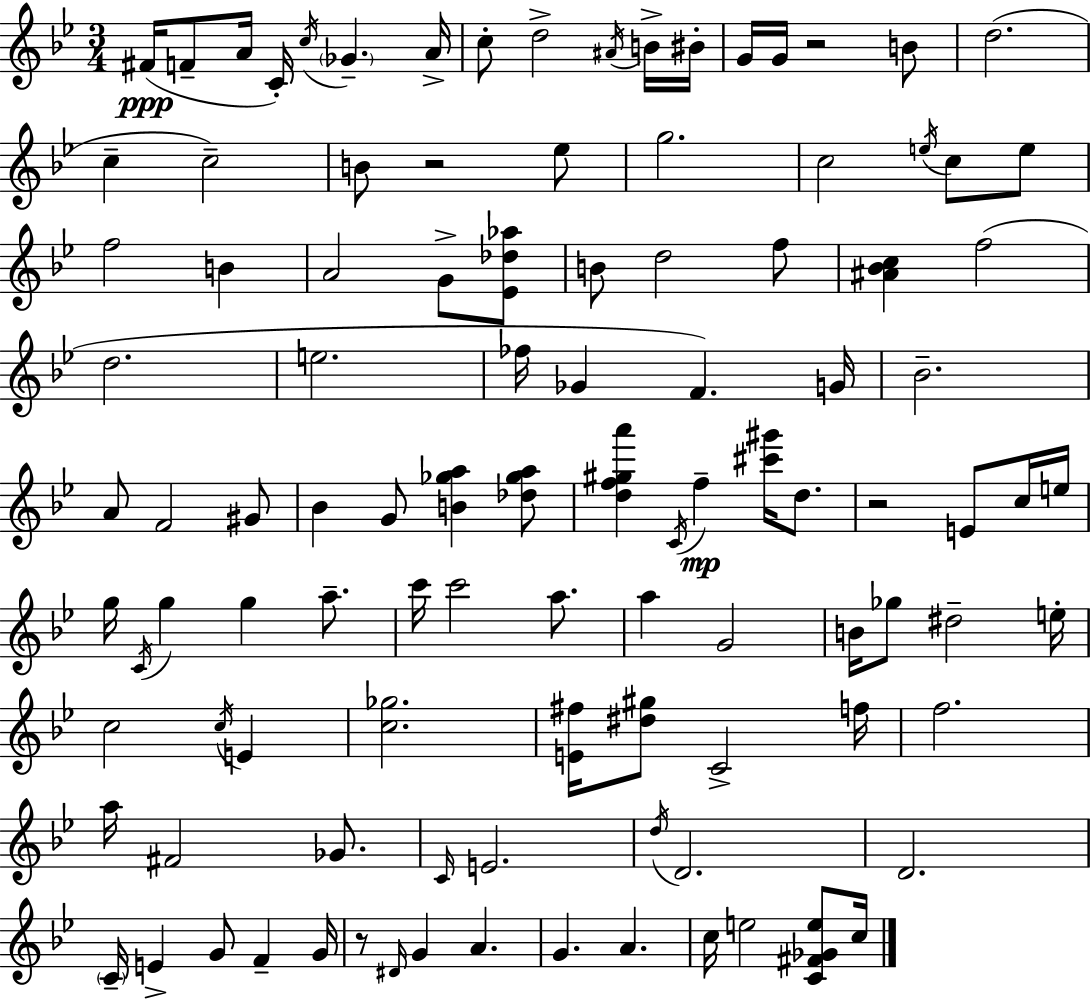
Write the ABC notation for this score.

X:1
T:
M:3/4
L:1/8
K:Gm
(!ppp!^F/2 !tenuto!=F A/2 .C/2) {/c/2} !tenuto!_G3 !accent!A/2 | .c !accent!d4 {/^A/2} !accent!=B/2 .^B/2 | G/2 G/2 z4 =B | (d6 |
!tenuto!c2 !tenuto!c4) | =B z4 e | g6 | c4 {/=e/2} c =e |
f4 =B2 | A4 !accent!G [E_d_a] | =B d4 f | [^ABc]2 (f4 |
d6 | =e6 | _f/2 _G2 =F3) =G/2 | !tenuto!B6 |
A F4 ^G | B2 G [=B_ga]2 [_d_ga] | [df^ga']2 {/C/2} !mp!!tenuto!f2 [^c'^g']/2 d3/2 | z4 =E c/2 =e/2 |
g/2 {/C/2} g2 g2 !tenuto!a3/2 | c'/2 c'4 a3/2 | a2 G4 | =B/2 _g !tenuto!^d4 .=e/2 |
c4 {/c/2} =E2 | [c_g]6 | [=E^f]/2 [^d^g] !accent!C4 =f/2 | f6 |
a/2 ^F4 _G3/2 | {C/2} =E6 | {/d/2} D6 | D6 |
!tenuto!C/2 !accent!=E2 G !tenuto!F2 G/2 | z {^D/2} G2 A3 | G3 A3 | c/2 =e4 [C^F_G=e] c/2 |]